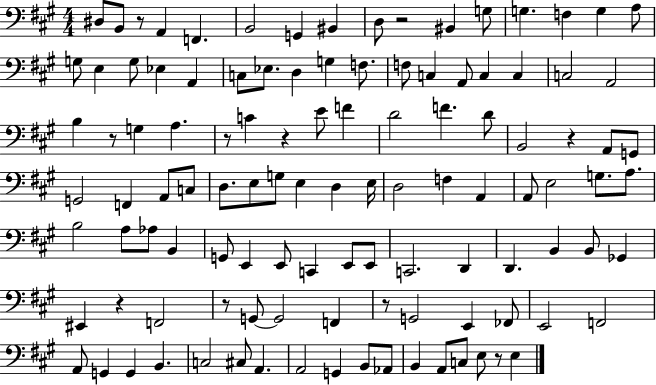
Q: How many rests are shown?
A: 10